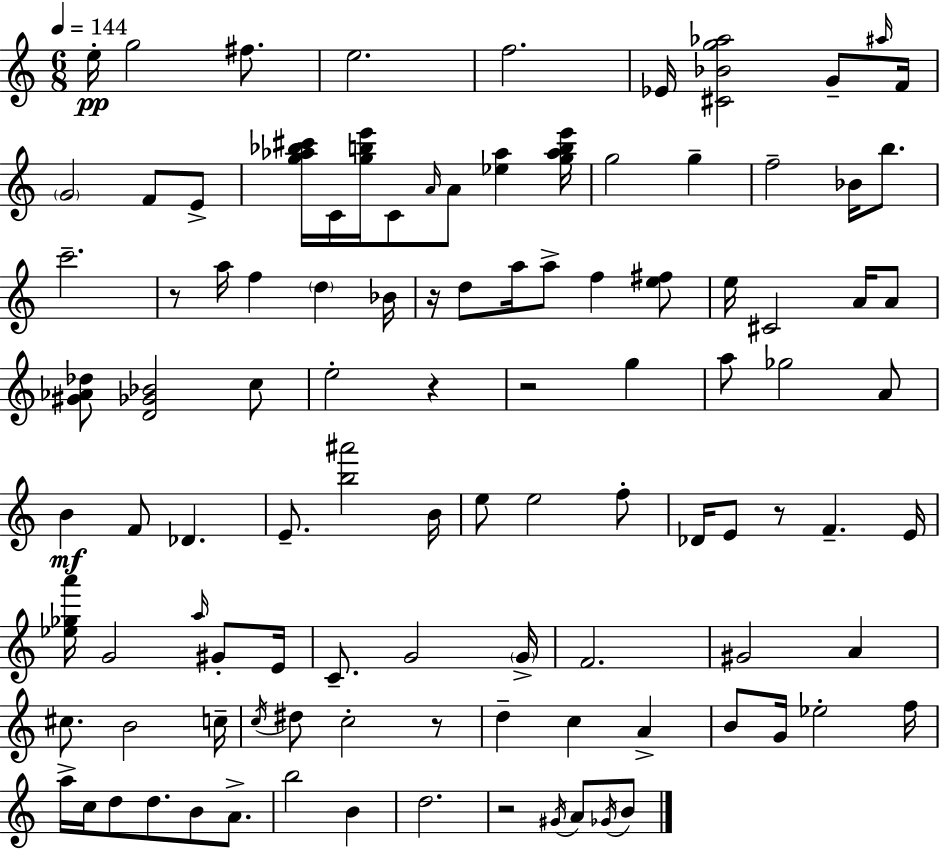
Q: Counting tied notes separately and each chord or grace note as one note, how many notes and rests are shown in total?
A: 105